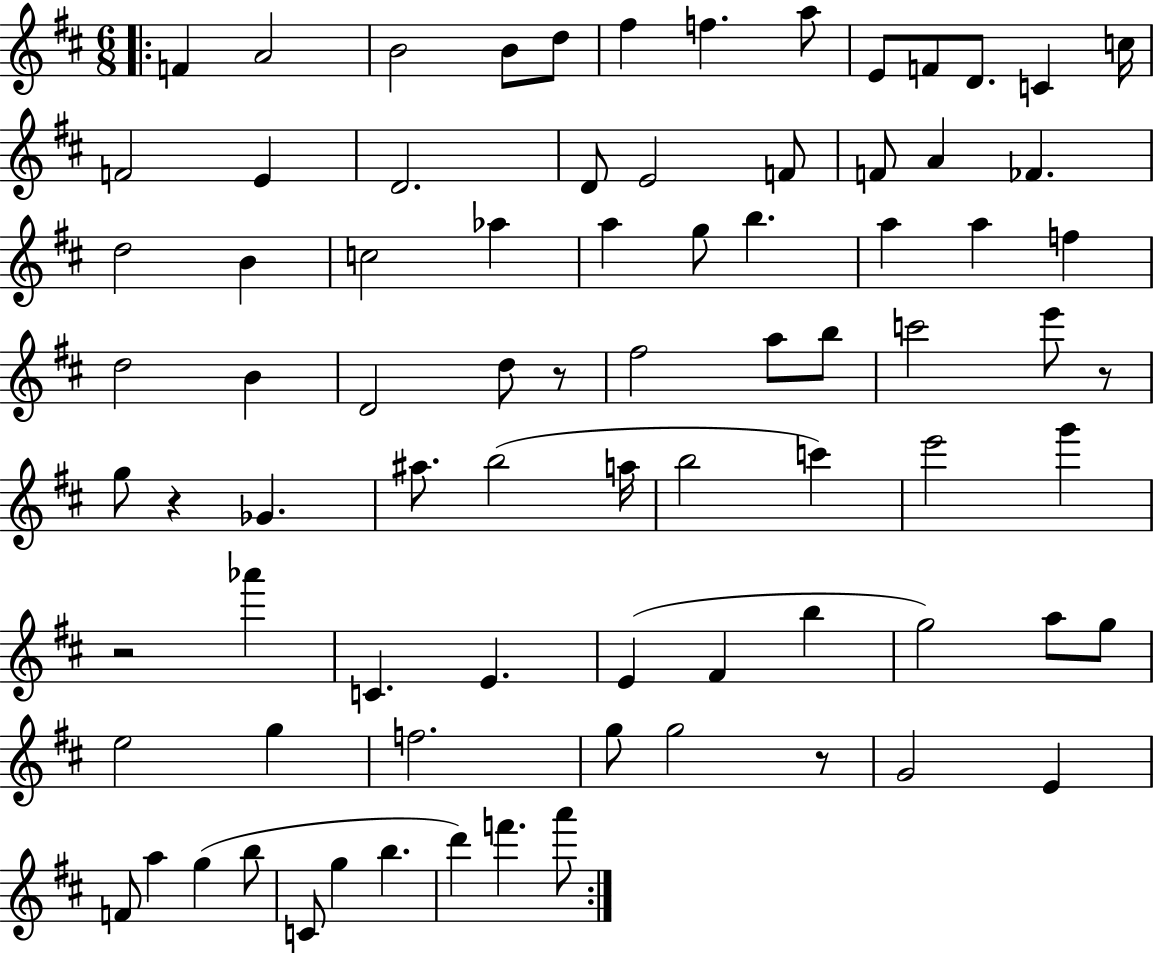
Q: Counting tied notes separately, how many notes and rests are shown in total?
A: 81